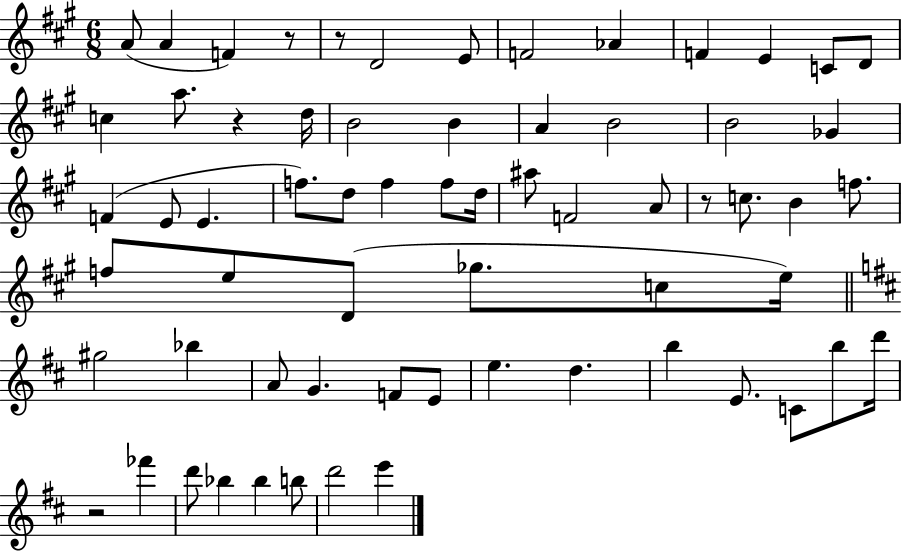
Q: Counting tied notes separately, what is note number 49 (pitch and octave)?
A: B5